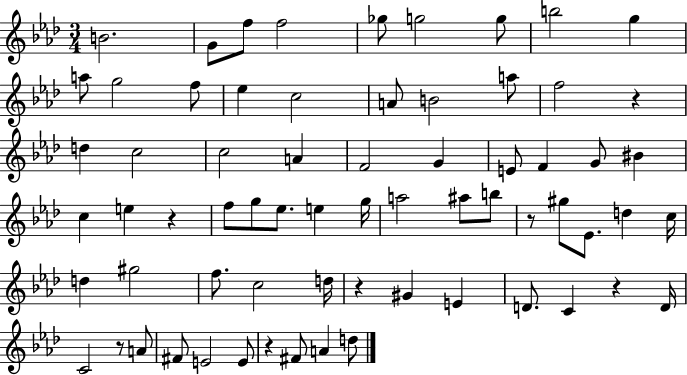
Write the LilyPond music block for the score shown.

{
  \clef treble
  \numericTimeSignature
  \time 3/4
  \key aes \major
  b'2. | g'8 f''8 f''2 | ges''8 g''2 g''8 | b''2 g''4 | \break a''8 g''2 f''8 | ees''4 c''2 | a'8 b'2 a''8 | f''2 r4 | \break d''4 c''2 | c''2 a'4 | f'2 g'4 | e'8 f'4 g'8 bis'4 | \break c''4 e''4 r4 | f''8 g''8 ees''8. e''4 g''16 | a''2 ais''8 b''8 | r8 gis''8 ees'8. d''4 c''16 | \break d''4 gis''2 | f''8. c''2 d''16 | r4 gis'4 e'4 | d'8. c'4 r4 d'16 | \break c'2 r8 a'8 | fis'8 e'2 e'8 | r4 fis'8 a'4 d''8 | \bar "|."
}